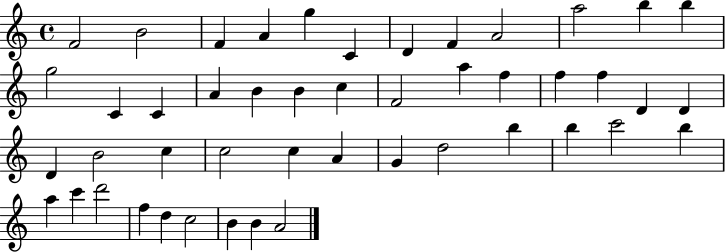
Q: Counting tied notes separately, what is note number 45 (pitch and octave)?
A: B4